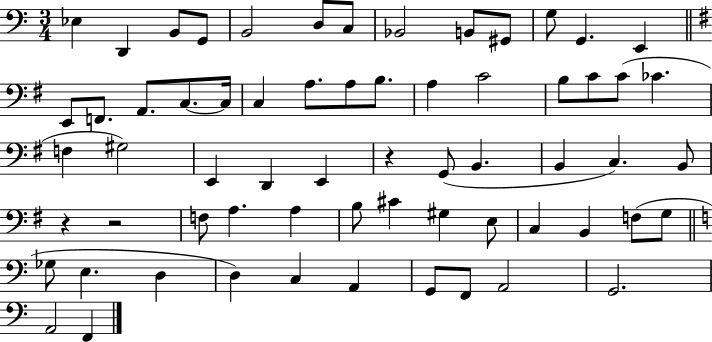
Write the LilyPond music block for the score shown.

{
  \clef bass
  \numericTimeSignature
  \time 3/4
  \key c \major
  ees4 d,4 b,8 g,8 | b,2 d8 c8 | bes,2 b,8 gis,8 | g8 g,4. e,4 | \break \bar "||" \break \key g \major e,8 f,8. a,8. c8.~ c16 | c4 a8. a8 b8. | a4 c'2 | b8 c'8 c'8( ces'4. | \break f4 gis2) | e,4 d,4 e,4 | r4 g,8( b,4. | b,4 c4.) b,8 | \break r4 r2 | f8 a4. a4 | b8 cis'4 gis4 e8 | c4 b,4 f8( g8 | \break \bar "||" \break \key c \major ges8 e4. d4 | d4) c4 a,4 | g,8 f,8 a,2 | g,2. | \break a,2 f,4 | \bar "|."
}